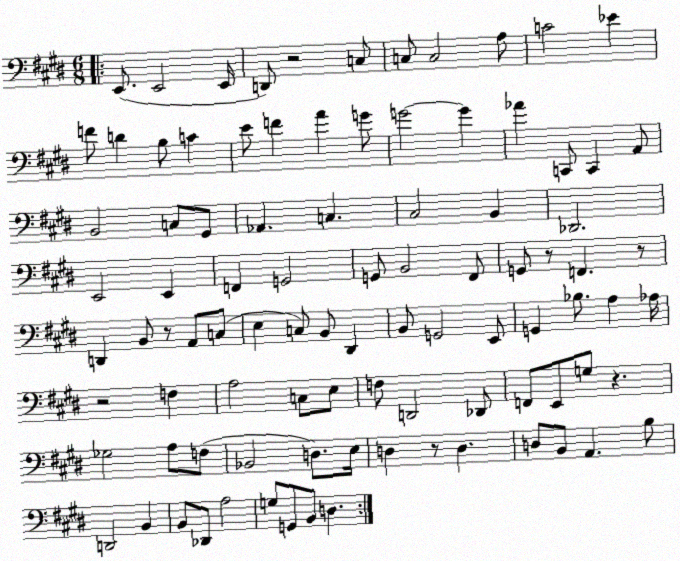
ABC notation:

X:1
T:
M:6/8
L:1/8
K:E clef=bass
|: (E,,3/2 E,,4 E,,/2 | =D,,) z4 =C, | =C, =C,4 A, | =C4 _E2 |
=F =D2 B, =C2 | E =F2 A2 =G | =G4- =G2 | _A2 =C,, =C,,2 =A,, |
B,,4 =C, G,, | _A,,3 =C,3 | C,4 B,,2 | _D,,6 |
E,,4 E,,2 | =F,,2 =G,,4 | =G,, B,,4 F,, | =G,, z =F,,3 z |
=D,,2 B,, z A,, (=C, | E,2 =C,) B,, D,,2 | B,, =G,,4 E,, | =G,,2 _B,3/2 A,2 _A,/2 |
z4 =F,2 | A,4 =C, E, | =F, =D,,4 _D,, | =F,, E,, =G, z3 |
_G,4 A, (=F, | _B,,4 =D,3/2) E,/2 | =D,2 z =D,3 | =D, B,, A,,3 B, |
=D,,4 B,,2 | B,, _D,, A,4 | =G, =G,, B,, =D,3 :|